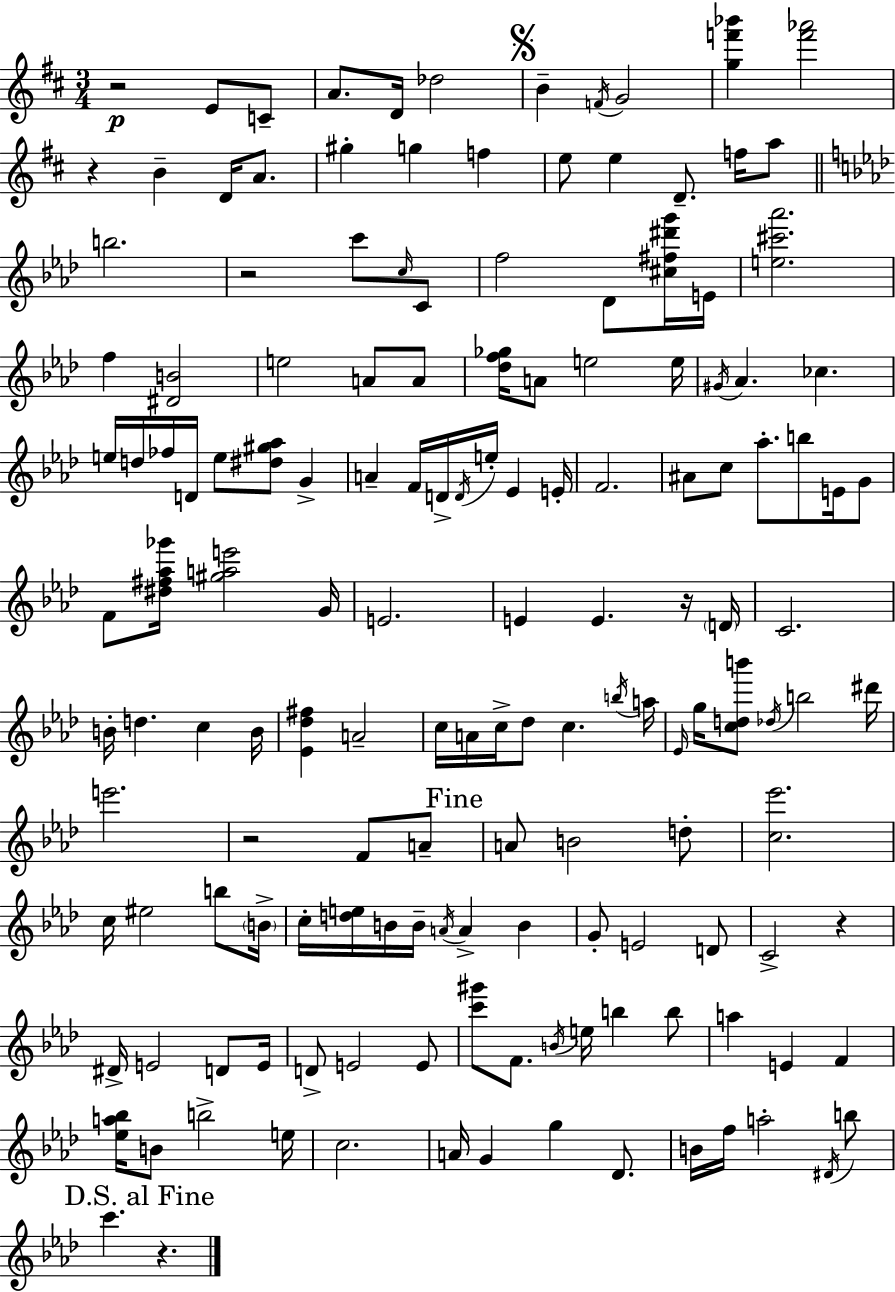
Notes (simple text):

R/h E4/e C4/e A4/e. D4/s Db5/h B4/q {F4/s} G4/h [G5,F6,Bb6]/q [F6,Ab6]/h R/q B4/q D4/s A4/e. G#5/q G5/q F5/q E5/e E5/q D4/e. F5/s A5/e B5/h. R/h C6/e {C5/s} C4/e F5/h Db4/e [C#5,F#5,D#6,G6]/s E4/s [E5,C#6,Ab6]/h. F5/q [D#4,B4]/h E5/h A4/e A4/e [Db5,F5,Gb5]/s A4/e E5/h E5/s {G#4/s} Ab4/q. Cb5/q. E5/s D5/s Fb5/s D4/s E5/e [D#5,G#5,Ab5]/e G4/q A4/q F4/s D4/s {D4/s} E5/s Eb4/q E4/s F4/h. A#4/e C5/e Ab5/e. B5/e E4/s G4/e F4/e [D#5,F#5,Ab5,Gb6]/s [G#5,A5,E6]/h G4/s E4/h. E4/q E4/q. R/s D4/s C4/h. B4/s D5/q. C5/q B4/s [Eb4,Db5,F#5]/q A4/h C5/s A4/s C5/s Db5/e C5/q. {B5/s} A5/s {Eb4/s} G5/s [C5,D5,B6]/e {Db5/s} B5/h D#6/s E6/h. R/h F4/e A4/e A4/e B4/h D5/e [C5,Eb6]/h. C5/s E#5/h B5/e B4/s C5/s [D5,E5]/s B4/s B4/s {A4/s} A4/q B4/q G4/e E4/h D4/e C4/h R/q D#4/s E4/h D4/e E4/s D4/e E4/h E4/e [C6,G#6]/e F4/e. {B4/s} E5/s B5/q B5/e A5/q E4/q F4/q [Eb5,A5,Bb5]/s B4/e B5/h E5/s C5/h. A4/s G4/q G5/q Db4/e. B4/s F5/s A5/h {D#4/s} B5/e C6/q. R/q.